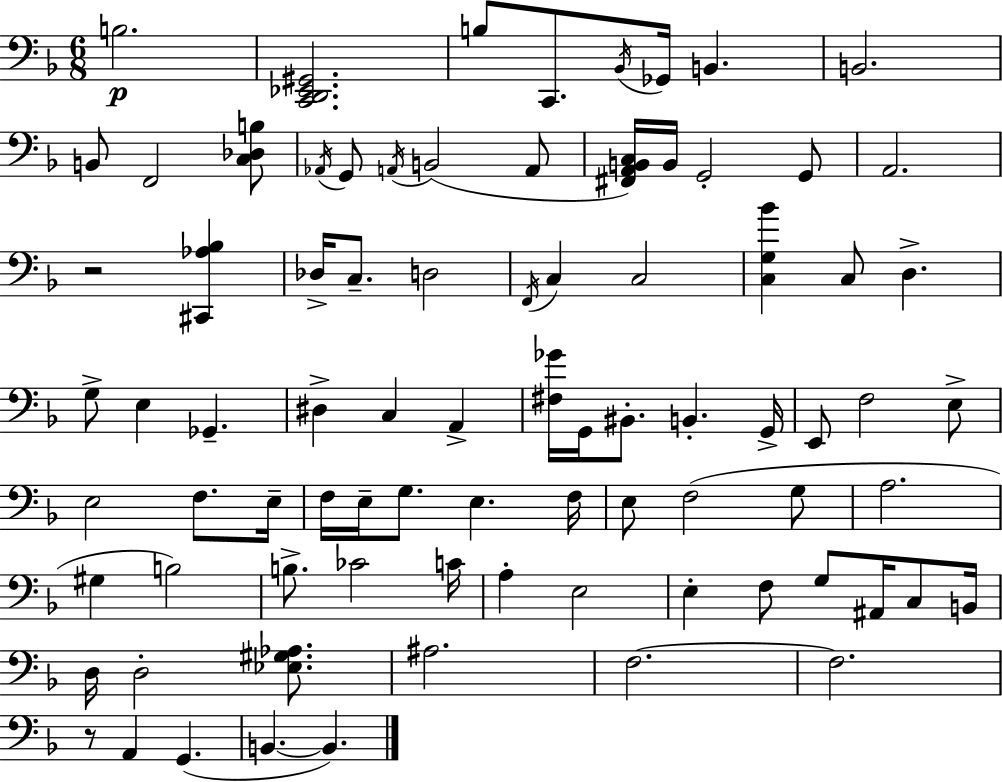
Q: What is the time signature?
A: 6/8